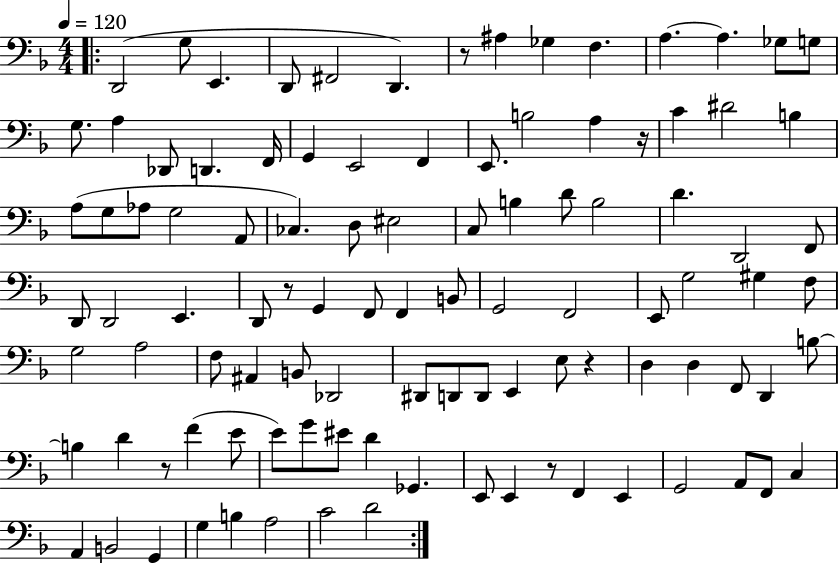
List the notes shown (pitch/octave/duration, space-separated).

D2/h G3/e E2/q. D2/e F#2/h D2/q. R/e A#3/q Gb3/q F3/q. A3/q. A3/q. Gb3/e G3/e G3/e. A3/q Db2/e D2/q. F2/s G2/q E2/h F2/q E2/e. B3/h A3/q R/s C4/q D#4/h B3/q A3/e G3/e Ab3/e G3/h A2/e Cb3/q. D3/e E#3/h C3/e B3/q D4/e B3/h D4/q. D2/h F2/e D2/e D2/h E2/q. D2/e R/e G2/q F2/e F2/q B2/e G2/h F2/h E2/e G3/h G#3/q F3/e G3/h A3/h F3/e A#2/q B2/e Db2/h D#2/e D2/e D2/e E2/q E3/e R/q D3/q D3/q F2/e D2/q B3/e B3/q D4/q R/e F4/q E4/e E4/e G4/e E#4/e D4/q Gb2/q. E2/e E2/q R/e F2/q E2/q G2/h A2/e F2/e C3/q A2/q B2/h G2/q G3/q B3/q A3/h C4/h D4/h